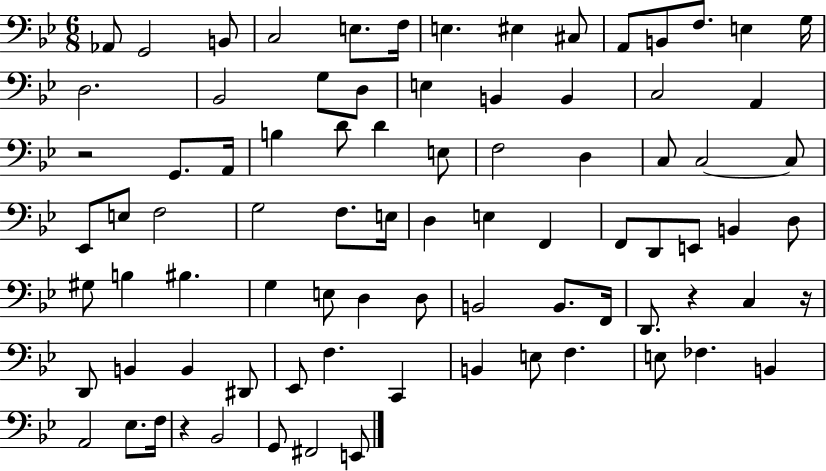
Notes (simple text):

Ab2/e G2/h B2/e C3/h E3/e. F3/s E3/q. E#3/q C#3/e A2/e B2/e F3/e. E3/q G3/s D3/h. Bb2/h G3/e D3/e E3/q B2/q B2/q C3/h A2/q R/h G2/e. A2/s B3/q D4/e D4/q E3/e F3/h D3/q C3/e C3/h C3/e Eb2/e E3/e F3/h G3/h F3/e. E3/s D3/q E3/q F2/q F2/e D2/e E2/e B2/q D3/e G#3/e B3/q B#3/q. G3/q E3/e D3/q D3/e B2/h B2/e. F2/s D2/e. R/q C3/q R/s D2/e B2/q B2/q D#2/e Eb2/e F3/q. C2/q B2/q E3/e F3/q. E3/e Fb3/q. B2/q A2/h Eb3/e. F3/s R/q Bb2/h G2/e F#2/h E2/e